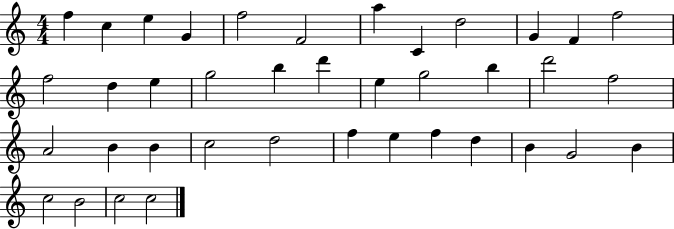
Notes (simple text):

F5/q C5/q E5/q G4/q F5/h F4/h A5/q C4/q D5/h G4/q F4/q F5/h F5/h D5/q E5/q G5/h B5/q D6/q E5/q G5/h B5/q D6/h F5/h A4/h B4/q B4/q C5/h D5/h F5/q E5/q F5/q D5/q B4/q G4/h B4/q C5/h B4/h C5/h C5/h